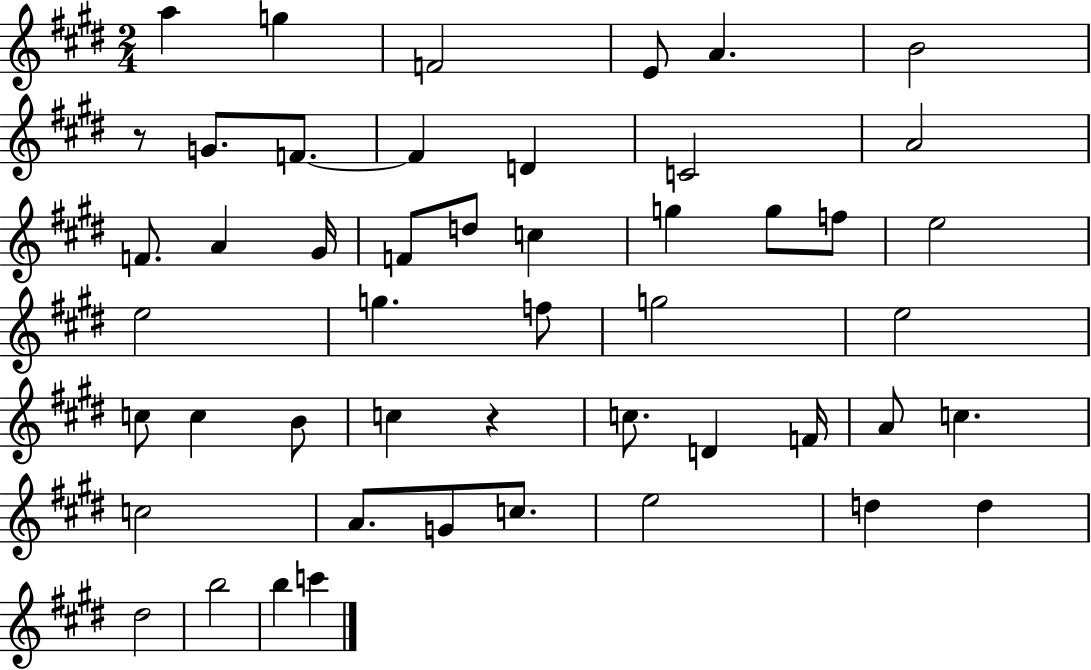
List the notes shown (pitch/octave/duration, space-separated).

A5/q G5/q F4/h E4/e A4/q. B4/h R/e G4/e. F4/e. F4/q D4/q C4/h A4/h F4/e. A4/q G#4/s F4/e D5/e C5/q G5/q G5/e F5/e E5/h E5/h G5/q. F5/e G5/h E5/h C5/e C5/q B4/e C5/q R/q C5/e. D4/q F4/s A4/e C5/q. C5/h A4/e. G4/e C5/e. E5/h D5/q D5/q D#5/h B5/h B5/q C6/q